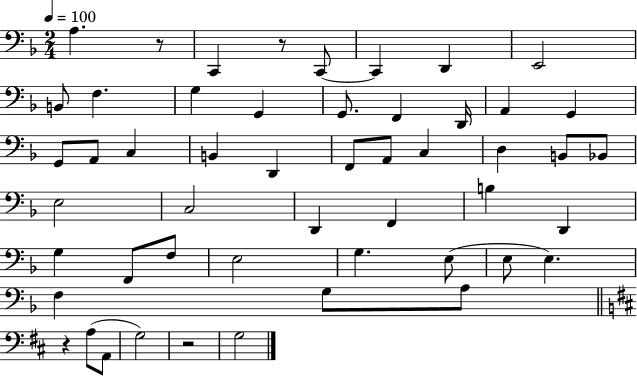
X:1
T:
M:2/4
L:1/8
Q:1/4=100
K:F clef=bass
A,3 z | C,,2 z C,,- | C,,2 D,,2 | E,,4 |
=B,, F,3 | G,2 G,,2 | G,,3/2 F,,2 D,,/2 | A,,2 G,,2 |
G,, A,, C,2 | =B,,2 D,,2 | F,, A,, C,2 | D,2 =B,, _B,, |
E,4 | C,4 | D,,2 F,,2 | =B,2 D,,2 |
G,2 F,, F, | E,4 | G,3 (E, | E, E,3) |
F,2 G, A, ||
K:Bm clef=bass
z2 (A, A,, | G,4) | z4 | G,4 |]